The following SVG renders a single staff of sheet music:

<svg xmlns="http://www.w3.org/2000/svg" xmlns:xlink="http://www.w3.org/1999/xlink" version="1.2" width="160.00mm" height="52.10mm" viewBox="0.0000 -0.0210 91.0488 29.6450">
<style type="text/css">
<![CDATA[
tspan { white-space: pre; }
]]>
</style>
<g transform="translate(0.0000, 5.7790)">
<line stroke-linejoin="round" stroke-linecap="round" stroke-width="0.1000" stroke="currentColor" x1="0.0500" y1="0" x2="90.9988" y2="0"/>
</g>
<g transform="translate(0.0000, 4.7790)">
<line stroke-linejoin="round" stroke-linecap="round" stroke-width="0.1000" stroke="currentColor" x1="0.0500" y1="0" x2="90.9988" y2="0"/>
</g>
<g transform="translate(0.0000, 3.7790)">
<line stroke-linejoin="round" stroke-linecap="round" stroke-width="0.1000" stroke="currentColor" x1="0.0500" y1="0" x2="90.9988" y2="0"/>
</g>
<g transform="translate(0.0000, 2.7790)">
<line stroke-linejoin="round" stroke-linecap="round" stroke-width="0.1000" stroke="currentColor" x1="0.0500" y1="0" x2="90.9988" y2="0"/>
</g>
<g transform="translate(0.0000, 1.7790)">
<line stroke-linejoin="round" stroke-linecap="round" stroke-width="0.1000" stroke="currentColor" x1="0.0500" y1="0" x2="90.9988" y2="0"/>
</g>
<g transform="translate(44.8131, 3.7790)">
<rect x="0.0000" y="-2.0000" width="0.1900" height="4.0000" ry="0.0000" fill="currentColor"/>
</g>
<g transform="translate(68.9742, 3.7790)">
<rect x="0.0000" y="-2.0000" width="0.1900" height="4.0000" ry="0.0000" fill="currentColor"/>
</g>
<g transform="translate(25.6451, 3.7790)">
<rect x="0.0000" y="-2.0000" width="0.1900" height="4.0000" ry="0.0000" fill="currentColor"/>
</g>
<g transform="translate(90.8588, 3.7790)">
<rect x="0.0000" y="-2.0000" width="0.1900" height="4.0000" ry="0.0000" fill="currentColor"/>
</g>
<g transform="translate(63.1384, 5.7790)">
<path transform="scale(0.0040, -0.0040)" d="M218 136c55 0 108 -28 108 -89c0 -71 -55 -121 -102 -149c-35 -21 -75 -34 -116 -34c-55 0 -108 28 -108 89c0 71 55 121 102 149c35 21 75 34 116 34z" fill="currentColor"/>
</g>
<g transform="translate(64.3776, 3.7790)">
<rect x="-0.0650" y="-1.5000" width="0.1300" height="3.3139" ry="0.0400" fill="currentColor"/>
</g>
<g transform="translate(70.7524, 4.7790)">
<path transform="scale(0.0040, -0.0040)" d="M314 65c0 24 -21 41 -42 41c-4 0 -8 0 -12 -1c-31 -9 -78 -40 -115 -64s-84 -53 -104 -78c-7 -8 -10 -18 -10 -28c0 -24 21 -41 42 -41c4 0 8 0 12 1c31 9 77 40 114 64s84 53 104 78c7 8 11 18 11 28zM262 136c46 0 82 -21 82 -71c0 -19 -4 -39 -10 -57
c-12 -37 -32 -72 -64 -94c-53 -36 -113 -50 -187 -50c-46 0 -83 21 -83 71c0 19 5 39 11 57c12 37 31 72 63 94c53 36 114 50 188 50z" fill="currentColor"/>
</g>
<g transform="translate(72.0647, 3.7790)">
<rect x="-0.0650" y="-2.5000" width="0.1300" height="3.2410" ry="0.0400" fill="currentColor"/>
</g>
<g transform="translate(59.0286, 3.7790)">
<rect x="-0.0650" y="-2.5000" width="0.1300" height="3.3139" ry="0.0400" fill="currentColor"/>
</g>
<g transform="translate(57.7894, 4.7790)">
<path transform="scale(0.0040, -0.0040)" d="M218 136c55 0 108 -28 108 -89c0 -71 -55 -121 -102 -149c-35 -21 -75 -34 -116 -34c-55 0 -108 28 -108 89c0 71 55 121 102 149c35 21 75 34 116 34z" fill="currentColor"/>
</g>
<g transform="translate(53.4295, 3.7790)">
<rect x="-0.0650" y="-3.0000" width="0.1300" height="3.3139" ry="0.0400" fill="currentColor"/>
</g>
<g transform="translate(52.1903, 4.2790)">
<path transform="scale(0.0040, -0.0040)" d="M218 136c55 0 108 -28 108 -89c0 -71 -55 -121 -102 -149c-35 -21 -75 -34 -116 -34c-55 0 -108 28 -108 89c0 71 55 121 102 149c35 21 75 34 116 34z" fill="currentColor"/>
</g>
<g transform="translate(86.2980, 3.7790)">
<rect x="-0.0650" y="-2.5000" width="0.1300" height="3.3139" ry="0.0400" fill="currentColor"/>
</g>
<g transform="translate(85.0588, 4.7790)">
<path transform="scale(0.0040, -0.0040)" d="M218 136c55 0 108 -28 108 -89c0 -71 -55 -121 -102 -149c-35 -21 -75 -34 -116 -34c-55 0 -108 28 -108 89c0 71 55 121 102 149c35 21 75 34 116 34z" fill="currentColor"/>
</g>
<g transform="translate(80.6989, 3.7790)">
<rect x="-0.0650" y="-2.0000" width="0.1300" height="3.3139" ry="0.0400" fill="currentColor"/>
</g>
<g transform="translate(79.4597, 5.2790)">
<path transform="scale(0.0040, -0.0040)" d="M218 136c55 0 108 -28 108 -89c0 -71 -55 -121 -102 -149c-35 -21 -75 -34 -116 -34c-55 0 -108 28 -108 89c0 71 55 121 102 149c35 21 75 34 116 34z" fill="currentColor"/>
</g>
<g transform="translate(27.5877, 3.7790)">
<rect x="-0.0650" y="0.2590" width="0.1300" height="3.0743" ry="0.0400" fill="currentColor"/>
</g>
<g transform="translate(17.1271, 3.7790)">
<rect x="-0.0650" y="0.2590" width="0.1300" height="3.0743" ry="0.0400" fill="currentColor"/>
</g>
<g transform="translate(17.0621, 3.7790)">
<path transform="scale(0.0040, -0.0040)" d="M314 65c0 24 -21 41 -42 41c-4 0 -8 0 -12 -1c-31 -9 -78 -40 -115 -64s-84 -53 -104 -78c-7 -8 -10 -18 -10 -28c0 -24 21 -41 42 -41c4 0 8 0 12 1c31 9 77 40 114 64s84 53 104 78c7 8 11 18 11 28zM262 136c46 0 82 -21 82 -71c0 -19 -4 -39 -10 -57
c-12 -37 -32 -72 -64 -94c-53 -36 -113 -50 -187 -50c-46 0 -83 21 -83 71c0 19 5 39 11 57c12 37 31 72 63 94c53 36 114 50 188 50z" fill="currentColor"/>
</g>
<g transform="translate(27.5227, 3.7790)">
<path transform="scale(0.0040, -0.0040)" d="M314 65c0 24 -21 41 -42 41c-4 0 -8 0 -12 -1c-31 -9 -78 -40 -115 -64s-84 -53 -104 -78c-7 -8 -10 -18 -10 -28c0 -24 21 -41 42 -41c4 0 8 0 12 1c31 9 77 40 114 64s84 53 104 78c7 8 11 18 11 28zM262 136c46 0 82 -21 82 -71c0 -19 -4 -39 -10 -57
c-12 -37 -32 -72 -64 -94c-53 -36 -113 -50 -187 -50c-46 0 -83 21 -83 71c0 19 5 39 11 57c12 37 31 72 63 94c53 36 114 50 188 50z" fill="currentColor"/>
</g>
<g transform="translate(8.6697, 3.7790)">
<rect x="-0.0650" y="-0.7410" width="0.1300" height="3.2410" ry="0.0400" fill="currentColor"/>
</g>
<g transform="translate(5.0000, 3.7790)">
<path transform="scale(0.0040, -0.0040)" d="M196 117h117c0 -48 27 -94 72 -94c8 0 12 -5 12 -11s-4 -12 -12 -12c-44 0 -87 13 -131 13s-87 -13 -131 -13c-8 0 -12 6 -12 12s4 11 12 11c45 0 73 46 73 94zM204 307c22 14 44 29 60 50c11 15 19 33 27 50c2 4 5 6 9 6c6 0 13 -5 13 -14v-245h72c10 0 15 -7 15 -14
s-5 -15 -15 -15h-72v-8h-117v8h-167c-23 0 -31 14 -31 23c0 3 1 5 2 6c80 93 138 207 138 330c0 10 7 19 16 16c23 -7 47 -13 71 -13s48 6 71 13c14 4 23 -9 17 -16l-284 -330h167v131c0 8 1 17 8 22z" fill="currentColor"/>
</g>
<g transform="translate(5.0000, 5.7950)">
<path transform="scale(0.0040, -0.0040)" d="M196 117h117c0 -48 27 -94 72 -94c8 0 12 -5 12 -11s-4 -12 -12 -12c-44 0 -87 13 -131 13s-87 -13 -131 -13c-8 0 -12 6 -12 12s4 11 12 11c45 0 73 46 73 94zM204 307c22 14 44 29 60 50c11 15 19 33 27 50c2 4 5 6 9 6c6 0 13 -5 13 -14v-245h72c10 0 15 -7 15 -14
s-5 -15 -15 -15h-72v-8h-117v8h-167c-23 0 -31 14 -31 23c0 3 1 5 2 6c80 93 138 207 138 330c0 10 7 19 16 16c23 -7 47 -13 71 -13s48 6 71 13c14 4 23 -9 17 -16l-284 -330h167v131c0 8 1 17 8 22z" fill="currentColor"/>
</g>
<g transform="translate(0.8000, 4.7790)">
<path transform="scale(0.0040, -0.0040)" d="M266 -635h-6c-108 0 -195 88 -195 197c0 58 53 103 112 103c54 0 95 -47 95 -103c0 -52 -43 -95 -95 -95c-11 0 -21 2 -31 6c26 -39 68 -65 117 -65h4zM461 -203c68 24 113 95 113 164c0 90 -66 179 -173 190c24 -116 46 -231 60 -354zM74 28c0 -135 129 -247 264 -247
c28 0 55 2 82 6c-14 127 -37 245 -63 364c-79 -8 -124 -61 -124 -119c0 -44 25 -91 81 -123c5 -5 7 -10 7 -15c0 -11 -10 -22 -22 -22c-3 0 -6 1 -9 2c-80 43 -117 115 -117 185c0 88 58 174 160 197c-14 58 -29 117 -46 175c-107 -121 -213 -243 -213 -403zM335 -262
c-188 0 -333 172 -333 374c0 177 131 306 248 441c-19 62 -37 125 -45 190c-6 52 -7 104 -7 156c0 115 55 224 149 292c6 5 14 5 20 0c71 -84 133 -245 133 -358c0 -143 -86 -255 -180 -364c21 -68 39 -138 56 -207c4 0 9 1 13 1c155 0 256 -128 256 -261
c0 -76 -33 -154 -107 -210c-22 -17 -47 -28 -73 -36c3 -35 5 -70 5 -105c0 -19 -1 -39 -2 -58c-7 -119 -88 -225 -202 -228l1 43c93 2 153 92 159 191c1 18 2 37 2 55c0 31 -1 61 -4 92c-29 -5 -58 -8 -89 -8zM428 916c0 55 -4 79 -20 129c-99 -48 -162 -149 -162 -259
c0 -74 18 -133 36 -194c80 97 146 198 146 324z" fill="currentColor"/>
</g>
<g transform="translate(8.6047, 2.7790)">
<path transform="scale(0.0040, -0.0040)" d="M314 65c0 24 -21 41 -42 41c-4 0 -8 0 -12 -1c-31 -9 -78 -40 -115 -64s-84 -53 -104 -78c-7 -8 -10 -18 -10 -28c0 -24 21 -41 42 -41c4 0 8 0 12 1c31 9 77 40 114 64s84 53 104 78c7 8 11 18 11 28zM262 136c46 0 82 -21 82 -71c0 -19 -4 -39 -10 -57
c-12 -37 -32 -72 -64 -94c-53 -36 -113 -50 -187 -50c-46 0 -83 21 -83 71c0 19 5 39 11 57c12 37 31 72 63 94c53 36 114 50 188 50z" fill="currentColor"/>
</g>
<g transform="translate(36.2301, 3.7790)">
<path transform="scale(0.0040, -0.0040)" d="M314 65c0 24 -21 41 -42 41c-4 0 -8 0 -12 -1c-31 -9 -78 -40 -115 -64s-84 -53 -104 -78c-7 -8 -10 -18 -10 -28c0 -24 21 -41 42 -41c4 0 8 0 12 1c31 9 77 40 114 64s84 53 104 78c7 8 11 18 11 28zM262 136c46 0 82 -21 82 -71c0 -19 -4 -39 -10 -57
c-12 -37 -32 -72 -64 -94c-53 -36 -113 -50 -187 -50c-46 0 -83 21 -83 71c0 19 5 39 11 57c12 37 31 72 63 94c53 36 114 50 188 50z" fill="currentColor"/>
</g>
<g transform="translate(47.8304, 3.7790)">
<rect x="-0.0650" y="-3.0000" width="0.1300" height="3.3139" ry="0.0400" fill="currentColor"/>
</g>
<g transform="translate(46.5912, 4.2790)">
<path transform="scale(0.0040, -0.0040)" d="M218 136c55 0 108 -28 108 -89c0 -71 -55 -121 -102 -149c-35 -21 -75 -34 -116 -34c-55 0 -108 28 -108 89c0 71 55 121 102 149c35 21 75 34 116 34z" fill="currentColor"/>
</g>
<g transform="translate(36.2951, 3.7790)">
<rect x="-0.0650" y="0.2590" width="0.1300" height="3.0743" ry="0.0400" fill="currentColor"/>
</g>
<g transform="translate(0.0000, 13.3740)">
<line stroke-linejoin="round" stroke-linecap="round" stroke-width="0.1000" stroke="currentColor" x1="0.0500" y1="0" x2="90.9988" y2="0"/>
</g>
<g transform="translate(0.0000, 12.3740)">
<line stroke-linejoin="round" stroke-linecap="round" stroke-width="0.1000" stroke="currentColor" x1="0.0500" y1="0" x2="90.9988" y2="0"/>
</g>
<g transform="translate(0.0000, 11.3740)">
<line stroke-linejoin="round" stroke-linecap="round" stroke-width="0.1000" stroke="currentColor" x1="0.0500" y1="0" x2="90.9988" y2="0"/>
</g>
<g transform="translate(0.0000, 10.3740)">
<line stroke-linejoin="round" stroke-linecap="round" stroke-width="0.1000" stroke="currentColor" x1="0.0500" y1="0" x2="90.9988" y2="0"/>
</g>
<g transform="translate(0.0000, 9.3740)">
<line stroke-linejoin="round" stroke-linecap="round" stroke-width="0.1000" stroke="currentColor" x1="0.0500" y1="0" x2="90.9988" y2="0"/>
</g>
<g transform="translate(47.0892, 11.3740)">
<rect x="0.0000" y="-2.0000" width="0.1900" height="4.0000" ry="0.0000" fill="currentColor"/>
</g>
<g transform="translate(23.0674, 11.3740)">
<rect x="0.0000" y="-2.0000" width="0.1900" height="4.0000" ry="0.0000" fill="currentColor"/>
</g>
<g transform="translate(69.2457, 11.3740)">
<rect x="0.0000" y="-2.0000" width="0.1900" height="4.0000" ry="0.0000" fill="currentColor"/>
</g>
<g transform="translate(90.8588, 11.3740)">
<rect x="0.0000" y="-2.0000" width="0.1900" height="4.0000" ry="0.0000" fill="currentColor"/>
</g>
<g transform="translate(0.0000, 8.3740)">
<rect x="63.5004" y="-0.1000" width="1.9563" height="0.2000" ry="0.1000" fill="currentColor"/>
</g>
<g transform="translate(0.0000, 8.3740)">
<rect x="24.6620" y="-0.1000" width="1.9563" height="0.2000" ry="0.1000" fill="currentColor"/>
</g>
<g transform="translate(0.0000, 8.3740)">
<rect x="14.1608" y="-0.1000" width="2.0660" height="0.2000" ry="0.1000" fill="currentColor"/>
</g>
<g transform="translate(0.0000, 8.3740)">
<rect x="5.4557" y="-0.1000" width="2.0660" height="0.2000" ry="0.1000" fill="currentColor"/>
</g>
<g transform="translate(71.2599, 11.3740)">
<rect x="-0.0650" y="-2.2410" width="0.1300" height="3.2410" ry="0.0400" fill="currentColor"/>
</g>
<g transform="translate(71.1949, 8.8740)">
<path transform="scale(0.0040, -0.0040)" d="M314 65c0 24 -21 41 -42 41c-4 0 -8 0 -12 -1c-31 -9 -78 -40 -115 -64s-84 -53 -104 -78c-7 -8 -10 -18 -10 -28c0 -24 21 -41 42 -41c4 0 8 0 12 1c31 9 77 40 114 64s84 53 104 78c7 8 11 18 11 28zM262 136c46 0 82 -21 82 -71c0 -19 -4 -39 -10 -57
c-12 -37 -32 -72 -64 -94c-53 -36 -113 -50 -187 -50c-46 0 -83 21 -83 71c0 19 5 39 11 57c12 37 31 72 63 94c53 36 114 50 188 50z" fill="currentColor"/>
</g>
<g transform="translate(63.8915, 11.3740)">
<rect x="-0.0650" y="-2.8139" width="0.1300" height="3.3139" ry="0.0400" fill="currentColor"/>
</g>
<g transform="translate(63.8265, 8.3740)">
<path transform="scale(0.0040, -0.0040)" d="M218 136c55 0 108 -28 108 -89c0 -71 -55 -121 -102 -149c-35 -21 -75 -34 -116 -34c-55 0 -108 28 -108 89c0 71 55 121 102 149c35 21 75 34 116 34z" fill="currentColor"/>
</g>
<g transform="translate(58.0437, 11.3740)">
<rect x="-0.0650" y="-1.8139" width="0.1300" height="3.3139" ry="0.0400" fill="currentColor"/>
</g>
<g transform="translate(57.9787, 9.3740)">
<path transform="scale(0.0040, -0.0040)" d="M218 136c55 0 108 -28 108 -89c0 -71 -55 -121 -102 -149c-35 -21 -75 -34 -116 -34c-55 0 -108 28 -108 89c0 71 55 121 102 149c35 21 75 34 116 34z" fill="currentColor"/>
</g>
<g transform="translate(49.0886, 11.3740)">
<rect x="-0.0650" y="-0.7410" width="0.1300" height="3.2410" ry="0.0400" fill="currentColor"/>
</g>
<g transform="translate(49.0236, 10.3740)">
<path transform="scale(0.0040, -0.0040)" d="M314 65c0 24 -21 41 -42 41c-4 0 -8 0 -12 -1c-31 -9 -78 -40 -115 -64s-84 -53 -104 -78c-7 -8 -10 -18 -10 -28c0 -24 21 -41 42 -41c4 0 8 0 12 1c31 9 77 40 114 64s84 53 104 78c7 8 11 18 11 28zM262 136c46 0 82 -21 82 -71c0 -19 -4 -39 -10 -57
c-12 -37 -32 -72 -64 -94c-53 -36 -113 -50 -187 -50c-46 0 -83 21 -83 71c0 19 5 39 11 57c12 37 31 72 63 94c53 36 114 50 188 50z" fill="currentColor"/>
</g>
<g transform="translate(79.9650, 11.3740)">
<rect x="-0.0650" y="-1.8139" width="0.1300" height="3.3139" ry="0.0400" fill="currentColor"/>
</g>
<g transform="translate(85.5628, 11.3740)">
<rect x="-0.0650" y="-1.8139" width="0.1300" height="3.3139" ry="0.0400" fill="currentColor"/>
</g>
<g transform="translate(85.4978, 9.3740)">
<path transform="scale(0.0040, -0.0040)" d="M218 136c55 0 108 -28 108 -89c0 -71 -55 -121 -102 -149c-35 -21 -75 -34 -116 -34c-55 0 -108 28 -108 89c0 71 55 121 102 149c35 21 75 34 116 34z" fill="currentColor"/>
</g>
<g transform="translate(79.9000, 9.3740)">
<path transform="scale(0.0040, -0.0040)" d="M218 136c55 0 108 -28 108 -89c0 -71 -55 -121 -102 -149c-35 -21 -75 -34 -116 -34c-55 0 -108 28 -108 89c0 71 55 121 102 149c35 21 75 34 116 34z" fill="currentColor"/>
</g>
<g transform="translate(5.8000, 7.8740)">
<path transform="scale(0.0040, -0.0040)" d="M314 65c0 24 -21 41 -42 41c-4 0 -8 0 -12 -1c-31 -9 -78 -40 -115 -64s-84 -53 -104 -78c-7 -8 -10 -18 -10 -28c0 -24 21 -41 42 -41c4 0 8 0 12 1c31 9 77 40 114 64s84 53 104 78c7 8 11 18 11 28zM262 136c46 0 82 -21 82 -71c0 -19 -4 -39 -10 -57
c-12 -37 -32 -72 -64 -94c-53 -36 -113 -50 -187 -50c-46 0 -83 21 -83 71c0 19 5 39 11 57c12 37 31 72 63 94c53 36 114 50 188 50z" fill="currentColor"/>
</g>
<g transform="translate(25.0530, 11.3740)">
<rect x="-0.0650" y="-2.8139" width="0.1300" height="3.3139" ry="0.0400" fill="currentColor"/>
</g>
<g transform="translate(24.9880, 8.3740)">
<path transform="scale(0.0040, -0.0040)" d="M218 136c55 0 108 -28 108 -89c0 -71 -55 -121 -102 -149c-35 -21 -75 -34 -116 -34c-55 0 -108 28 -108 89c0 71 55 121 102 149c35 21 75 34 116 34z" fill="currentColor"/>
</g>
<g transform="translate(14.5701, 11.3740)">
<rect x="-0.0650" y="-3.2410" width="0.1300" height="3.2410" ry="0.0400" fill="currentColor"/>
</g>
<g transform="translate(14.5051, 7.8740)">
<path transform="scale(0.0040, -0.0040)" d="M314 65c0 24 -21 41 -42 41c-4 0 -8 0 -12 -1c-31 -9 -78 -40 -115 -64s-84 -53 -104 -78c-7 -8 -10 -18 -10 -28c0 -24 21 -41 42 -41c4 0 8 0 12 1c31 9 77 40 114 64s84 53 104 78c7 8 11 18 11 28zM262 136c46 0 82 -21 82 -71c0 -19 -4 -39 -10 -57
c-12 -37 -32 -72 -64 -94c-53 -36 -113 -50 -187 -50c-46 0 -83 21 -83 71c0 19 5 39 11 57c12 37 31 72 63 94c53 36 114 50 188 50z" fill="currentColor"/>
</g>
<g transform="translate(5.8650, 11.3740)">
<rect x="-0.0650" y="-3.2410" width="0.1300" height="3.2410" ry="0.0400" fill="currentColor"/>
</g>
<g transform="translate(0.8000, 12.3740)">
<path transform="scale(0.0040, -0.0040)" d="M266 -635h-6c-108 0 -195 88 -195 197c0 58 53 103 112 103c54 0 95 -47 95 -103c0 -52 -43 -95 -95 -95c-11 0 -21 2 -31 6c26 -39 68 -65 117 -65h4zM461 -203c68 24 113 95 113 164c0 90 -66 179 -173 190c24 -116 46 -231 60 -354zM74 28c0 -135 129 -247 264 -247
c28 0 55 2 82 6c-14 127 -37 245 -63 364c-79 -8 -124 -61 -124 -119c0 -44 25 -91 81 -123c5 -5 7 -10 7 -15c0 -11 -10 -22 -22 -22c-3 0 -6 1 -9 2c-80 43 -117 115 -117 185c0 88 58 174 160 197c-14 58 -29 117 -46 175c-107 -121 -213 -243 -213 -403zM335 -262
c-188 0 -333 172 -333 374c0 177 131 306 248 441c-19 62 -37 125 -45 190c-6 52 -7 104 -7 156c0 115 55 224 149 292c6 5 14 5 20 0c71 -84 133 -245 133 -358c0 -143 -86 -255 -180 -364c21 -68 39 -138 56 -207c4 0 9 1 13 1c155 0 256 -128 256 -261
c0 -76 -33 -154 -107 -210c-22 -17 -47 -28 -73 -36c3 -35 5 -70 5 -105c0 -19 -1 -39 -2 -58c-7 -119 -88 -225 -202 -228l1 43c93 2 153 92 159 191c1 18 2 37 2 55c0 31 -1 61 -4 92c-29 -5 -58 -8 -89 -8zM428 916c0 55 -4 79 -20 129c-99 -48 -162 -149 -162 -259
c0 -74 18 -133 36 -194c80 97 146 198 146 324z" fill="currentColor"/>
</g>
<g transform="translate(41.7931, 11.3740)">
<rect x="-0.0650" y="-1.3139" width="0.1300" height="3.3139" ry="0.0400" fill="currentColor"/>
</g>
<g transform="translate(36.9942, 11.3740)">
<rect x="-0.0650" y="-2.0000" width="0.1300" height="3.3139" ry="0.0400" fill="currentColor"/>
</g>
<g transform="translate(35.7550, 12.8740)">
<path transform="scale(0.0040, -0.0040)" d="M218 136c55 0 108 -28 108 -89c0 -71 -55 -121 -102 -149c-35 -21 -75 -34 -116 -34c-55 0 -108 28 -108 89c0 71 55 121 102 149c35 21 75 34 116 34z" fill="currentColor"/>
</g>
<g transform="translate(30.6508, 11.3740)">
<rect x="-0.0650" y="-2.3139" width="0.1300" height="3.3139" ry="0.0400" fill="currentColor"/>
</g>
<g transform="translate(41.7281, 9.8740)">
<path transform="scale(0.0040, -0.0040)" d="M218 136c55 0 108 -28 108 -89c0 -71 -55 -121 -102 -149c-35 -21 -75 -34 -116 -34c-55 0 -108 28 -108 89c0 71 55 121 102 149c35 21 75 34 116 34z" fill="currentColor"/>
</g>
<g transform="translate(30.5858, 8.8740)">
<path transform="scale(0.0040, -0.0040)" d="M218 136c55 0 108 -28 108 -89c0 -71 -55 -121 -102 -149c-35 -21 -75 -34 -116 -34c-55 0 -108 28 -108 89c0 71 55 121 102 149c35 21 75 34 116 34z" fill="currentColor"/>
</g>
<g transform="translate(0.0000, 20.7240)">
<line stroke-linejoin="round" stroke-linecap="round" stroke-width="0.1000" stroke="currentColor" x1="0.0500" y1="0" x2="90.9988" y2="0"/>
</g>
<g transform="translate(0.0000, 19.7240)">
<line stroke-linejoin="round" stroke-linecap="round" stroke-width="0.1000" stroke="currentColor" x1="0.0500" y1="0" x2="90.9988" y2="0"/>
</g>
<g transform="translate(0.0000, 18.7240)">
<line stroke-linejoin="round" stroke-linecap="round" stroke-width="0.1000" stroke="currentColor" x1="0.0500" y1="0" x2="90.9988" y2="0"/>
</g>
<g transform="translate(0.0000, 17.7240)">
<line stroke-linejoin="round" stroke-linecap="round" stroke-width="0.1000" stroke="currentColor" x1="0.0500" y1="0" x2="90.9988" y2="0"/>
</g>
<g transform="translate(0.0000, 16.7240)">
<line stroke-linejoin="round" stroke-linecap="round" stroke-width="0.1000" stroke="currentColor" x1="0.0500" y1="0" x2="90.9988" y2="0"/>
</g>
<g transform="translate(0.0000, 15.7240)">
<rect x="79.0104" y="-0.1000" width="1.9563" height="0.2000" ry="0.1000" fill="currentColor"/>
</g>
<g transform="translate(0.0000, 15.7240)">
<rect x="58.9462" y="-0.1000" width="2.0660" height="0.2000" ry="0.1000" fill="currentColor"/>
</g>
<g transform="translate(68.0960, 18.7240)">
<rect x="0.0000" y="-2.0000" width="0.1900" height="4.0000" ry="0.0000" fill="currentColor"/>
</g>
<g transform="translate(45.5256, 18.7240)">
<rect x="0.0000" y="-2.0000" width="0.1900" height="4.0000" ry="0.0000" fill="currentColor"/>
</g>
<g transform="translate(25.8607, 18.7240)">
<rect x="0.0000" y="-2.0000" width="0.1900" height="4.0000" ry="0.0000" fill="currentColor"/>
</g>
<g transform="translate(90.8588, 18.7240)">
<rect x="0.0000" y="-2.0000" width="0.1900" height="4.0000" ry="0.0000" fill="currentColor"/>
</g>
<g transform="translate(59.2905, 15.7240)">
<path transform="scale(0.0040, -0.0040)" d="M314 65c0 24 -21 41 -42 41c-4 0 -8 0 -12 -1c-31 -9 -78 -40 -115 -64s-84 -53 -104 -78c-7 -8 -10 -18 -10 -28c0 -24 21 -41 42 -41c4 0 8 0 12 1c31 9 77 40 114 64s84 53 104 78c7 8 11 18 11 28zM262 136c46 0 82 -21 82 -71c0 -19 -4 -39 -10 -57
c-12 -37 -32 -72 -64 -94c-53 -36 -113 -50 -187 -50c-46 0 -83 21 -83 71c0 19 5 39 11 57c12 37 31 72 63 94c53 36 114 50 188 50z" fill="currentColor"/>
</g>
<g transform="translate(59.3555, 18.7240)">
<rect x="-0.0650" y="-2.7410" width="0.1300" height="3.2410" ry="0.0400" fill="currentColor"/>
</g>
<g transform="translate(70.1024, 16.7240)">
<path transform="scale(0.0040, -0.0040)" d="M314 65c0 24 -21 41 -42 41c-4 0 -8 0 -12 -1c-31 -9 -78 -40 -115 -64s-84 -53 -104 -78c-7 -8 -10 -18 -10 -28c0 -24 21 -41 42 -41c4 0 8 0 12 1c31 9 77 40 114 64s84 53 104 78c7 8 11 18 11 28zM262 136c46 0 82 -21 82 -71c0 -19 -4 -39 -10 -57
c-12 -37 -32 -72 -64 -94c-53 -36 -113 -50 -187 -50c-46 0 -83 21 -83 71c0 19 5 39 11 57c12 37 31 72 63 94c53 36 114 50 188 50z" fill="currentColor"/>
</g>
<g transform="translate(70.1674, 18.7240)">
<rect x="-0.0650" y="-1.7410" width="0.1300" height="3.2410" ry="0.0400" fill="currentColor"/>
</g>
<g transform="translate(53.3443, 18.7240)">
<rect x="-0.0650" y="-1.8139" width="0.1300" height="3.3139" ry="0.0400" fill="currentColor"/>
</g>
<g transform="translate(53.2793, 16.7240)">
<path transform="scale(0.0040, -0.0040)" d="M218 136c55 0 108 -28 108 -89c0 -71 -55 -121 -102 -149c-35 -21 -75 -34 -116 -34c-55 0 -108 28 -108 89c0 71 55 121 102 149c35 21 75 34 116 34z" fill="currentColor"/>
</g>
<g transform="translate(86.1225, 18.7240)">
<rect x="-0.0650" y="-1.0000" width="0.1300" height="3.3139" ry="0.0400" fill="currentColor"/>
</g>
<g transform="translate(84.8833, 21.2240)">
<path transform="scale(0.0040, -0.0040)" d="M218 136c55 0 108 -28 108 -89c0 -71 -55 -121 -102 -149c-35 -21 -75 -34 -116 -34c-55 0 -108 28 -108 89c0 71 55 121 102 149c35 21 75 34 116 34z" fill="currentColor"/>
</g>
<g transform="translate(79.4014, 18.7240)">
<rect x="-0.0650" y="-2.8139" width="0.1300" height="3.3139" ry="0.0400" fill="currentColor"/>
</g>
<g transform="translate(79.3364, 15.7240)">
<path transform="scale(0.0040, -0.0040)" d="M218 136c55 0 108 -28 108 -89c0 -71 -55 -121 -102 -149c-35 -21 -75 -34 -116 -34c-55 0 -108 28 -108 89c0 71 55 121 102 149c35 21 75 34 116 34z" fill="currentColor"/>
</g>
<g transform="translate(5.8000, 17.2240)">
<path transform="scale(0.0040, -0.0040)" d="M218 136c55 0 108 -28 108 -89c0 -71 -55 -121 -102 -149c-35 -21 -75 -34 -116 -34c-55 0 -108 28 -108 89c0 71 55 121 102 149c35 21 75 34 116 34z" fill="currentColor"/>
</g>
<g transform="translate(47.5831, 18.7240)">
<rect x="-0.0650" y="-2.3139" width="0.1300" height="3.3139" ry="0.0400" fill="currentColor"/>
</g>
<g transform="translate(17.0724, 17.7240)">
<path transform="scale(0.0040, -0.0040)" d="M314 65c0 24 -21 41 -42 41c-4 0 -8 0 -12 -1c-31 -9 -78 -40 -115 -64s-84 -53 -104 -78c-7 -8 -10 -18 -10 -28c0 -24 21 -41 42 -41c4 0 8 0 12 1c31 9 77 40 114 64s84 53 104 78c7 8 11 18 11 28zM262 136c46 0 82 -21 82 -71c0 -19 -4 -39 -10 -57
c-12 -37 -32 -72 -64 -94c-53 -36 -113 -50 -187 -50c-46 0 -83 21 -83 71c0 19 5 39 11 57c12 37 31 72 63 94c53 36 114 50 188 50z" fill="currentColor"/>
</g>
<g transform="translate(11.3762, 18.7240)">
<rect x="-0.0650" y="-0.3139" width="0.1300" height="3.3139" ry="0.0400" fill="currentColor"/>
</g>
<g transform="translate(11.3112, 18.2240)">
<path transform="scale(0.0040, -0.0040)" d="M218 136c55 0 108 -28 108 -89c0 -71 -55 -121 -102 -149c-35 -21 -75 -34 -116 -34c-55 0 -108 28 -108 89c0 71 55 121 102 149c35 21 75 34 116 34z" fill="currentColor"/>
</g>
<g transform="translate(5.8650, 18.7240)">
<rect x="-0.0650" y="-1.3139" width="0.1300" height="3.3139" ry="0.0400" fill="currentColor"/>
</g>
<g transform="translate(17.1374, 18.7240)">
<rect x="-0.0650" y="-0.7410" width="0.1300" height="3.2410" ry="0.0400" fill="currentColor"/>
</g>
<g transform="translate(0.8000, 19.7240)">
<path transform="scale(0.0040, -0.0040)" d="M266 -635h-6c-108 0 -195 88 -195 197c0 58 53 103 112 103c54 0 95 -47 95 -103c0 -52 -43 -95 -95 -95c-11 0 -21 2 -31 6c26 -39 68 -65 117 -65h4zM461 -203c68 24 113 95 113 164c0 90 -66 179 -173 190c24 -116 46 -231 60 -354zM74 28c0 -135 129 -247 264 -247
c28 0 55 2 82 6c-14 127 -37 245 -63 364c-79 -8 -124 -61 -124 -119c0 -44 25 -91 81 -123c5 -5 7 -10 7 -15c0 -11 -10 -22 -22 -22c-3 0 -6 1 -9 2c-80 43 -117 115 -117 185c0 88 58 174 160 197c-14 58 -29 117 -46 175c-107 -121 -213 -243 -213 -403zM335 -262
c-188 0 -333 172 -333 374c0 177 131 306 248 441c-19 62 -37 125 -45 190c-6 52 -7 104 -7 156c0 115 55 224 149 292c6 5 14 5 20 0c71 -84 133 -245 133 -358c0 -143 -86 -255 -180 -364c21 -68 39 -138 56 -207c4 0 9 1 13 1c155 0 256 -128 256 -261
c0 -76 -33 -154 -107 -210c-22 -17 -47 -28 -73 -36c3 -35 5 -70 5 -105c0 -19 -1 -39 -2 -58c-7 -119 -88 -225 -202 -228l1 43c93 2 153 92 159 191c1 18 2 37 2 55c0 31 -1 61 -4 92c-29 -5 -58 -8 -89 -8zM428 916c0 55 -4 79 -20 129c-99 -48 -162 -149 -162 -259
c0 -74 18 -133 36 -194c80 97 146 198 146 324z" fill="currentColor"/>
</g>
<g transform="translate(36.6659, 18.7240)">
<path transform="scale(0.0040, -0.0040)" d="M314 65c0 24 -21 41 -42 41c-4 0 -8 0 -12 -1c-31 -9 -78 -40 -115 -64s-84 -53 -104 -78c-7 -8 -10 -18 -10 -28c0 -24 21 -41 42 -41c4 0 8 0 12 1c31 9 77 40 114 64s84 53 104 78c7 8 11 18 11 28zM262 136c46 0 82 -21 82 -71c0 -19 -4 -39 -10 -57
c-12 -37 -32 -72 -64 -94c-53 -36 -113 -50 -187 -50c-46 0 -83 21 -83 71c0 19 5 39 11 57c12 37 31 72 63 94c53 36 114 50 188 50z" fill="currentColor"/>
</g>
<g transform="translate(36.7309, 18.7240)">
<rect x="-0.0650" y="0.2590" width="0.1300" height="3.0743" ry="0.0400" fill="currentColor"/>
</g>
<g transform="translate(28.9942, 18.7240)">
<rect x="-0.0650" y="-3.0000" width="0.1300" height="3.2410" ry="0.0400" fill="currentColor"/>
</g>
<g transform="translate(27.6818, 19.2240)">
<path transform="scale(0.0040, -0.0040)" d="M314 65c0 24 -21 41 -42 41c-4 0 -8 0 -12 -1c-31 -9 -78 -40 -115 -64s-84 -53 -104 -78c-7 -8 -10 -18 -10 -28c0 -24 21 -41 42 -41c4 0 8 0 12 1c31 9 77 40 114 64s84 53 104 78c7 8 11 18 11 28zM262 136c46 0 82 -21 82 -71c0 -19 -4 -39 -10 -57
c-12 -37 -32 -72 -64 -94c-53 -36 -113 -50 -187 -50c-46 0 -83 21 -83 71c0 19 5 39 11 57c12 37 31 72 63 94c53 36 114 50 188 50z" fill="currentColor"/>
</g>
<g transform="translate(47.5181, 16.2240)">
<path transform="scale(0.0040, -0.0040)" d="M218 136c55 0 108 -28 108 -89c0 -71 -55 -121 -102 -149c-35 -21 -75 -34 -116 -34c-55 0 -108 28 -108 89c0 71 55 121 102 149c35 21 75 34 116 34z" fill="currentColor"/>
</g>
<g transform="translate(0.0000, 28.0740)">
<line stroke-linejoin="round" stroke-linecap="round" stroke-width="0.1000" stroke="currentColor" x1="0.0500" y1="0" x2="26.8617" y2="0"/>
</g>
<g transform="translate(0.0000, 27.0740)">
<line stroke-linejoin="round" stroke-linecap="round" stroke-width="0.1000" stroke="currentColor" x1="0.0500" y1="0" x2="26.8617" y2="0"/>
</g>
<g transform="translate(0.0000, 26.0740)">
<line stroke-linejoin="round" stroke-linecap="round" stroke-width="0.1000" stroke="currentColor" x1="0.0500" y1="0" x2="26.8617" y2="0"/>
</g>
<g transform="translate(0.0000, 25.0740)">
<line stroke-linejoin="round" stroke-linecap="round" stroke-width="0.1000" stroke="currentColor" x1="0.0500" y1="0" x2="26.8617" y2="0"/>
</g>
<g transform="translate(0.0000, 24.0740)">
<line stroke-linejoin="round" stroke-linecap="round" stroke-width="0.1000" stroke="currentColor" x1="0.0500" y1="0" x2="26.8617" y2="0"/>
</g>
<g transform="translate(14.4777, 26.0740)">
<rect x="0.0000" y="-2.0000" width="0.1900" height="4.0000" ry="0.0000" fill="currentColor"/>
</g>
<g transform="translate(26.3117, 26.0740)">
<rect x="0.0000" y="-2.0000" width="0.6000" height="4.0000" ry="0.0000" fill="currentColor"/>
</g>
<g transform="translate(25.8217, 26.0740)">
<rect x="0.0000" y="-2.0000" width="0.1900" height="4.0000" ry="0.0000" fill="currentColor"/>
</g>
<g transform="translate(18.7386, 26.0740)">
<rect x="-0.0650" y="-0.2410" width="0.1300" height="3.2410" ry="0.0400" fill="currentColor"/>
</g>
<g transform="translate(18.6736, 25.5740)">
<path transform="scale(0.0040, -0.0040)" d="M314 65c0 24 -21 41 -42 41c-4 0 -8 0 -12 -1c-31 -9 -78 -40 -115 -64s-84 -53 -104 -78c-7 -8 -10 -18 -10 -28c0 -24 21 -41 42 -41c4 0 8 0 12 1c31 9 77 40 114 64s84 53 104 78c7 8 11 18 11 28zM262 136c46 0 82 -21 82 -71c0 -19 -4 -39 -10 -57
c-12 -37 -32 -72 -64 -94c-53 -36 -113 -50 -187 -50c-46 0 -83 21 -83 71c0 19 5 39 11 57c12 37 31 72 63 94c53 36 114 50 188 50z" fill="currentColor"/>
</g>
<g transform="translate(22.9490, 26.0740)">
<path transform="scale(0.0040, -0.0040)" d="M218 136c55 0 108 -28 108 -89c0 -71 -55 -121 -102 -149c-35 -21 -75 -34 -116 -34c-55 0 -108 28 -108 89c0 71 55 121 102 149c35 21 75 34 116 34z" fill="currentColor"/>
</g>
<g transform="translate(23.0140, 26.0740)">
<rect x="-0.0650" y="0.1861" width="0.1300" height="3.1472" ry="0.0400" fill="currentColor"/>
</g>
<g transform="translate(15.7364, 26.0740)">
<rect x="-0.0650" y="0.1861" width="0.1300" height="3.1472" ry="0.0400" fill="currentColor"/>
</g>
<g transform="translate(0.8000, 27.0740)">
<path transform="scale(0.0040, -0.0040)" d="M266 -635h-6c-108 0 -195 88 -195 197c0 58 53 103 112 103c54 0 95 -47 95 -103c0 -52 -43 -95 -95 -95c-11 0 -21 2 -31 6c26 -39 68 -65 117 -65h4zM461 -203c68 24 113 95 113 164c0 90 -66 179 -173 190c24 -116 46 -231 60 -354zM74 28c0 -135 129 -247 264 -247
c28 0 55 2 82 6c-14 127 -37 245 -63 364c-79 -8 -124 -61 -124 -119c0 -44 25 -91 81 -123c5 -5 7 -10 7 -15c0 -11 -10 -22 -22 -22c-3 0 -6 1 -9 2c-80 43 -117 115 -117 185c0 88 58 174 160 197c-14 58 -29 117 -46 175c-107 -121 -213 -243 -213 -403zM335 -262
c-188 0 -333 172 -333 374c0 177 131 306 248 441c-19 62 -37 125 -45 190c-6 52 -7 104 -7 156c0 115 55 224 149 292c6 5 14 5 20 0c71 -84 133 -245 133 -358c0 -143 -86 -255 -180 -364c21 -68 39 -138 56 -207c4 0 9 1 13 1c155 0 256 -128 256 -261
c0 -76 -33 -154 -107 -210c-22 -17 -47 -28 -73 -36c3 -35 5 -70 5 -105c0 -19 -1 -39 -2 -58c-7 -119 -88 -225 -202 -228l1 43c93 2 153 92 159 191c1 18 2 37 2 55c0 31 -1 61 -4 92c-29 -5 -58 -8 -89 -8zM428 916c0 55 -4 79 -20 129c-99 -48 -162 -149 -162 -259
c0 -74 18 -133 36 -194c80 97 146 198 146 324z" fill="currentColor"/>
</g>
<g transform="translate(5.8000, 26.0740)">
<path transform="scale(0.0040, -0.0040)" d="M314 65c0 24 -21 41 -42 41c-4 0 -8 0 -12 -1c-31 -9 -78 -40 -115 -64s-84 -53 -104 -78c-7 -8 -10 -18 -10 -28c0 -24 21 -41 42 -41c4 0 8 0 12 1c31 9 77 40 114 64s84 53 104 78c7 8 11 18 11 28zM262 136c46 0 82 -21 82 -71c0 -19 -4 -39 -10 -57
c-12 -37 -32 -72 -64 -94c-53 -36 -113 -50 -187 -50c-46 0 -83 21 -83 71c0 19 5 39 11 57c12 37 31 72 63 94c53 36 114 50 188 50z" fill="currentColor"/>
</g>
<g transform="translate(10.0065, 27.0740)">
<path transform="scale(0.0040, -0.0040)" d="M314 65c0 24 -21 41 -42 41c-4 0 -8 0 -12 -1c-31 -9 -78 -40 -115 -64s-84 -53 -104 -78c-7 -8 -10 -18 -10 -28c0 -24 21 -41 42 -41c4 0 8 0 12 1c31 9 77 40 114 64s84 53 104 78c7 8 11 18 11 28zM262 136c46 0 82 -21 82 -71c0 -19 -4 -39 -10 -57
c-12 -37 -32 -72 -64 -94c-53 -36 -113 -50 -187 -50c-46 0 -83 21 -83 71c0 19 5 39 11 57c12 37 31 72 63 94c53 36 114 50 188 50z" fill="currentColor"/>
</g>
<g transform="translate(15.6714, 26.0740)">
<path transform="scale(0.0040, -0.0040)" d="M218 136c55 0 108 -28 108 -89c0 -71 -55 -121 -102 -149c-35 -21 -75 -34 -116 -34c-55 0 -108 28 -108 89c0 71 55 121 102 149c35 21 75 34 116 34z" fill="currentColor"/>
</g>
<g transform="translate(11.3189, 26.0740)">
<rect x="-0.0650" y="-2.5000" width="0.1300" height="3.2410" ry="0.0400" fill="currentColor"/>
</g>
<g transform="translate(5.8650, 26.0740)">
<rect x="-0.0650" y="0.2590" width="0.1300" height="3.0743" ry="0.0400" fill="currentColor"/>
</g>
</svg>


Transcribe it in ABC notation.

X:1
T:
M:4/4
L:1/8
K:C
d4 B4 | B4 B4 | A2 A2 G2 E2 | G4 F2 G2 |
b4 b4 | a2 g2 F2 e2 | d4 f2 a2 | g4 f2 f2 |
e2 c2 d4 | A4 B4 | g2 f2 a4 | f4 a2 D2 |
B4 G4 | B2 c4 B2 |]